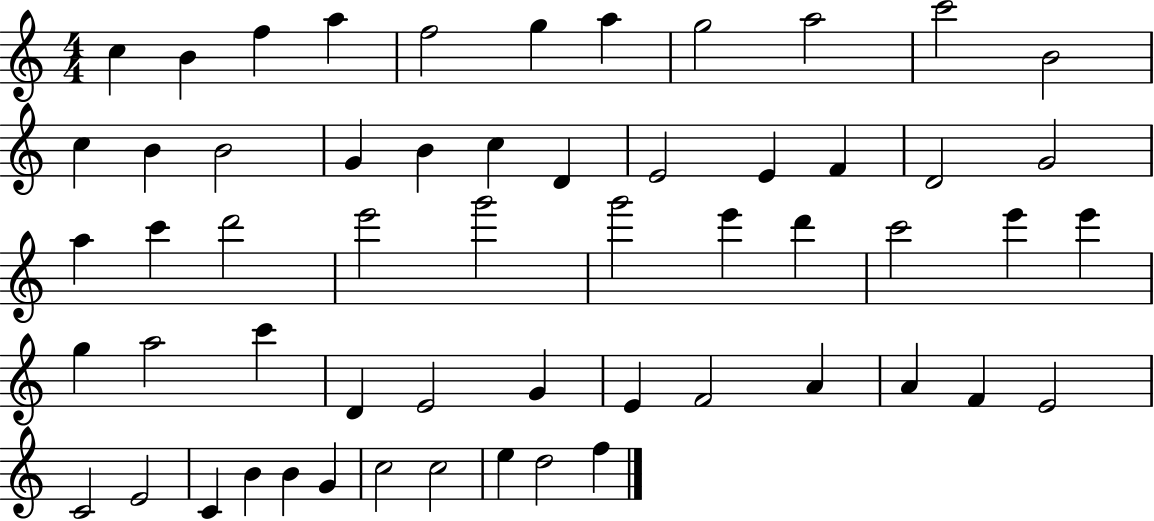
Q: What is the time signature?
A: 4/4